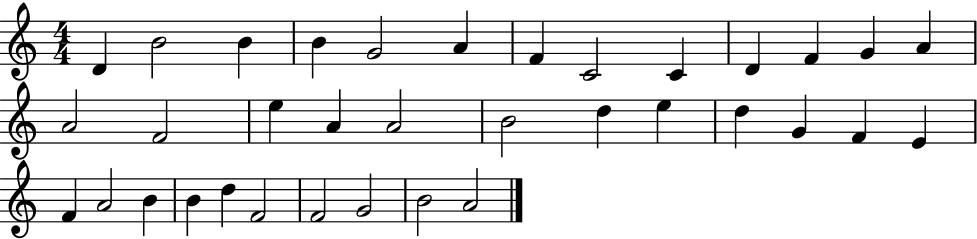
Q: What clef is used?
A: treble